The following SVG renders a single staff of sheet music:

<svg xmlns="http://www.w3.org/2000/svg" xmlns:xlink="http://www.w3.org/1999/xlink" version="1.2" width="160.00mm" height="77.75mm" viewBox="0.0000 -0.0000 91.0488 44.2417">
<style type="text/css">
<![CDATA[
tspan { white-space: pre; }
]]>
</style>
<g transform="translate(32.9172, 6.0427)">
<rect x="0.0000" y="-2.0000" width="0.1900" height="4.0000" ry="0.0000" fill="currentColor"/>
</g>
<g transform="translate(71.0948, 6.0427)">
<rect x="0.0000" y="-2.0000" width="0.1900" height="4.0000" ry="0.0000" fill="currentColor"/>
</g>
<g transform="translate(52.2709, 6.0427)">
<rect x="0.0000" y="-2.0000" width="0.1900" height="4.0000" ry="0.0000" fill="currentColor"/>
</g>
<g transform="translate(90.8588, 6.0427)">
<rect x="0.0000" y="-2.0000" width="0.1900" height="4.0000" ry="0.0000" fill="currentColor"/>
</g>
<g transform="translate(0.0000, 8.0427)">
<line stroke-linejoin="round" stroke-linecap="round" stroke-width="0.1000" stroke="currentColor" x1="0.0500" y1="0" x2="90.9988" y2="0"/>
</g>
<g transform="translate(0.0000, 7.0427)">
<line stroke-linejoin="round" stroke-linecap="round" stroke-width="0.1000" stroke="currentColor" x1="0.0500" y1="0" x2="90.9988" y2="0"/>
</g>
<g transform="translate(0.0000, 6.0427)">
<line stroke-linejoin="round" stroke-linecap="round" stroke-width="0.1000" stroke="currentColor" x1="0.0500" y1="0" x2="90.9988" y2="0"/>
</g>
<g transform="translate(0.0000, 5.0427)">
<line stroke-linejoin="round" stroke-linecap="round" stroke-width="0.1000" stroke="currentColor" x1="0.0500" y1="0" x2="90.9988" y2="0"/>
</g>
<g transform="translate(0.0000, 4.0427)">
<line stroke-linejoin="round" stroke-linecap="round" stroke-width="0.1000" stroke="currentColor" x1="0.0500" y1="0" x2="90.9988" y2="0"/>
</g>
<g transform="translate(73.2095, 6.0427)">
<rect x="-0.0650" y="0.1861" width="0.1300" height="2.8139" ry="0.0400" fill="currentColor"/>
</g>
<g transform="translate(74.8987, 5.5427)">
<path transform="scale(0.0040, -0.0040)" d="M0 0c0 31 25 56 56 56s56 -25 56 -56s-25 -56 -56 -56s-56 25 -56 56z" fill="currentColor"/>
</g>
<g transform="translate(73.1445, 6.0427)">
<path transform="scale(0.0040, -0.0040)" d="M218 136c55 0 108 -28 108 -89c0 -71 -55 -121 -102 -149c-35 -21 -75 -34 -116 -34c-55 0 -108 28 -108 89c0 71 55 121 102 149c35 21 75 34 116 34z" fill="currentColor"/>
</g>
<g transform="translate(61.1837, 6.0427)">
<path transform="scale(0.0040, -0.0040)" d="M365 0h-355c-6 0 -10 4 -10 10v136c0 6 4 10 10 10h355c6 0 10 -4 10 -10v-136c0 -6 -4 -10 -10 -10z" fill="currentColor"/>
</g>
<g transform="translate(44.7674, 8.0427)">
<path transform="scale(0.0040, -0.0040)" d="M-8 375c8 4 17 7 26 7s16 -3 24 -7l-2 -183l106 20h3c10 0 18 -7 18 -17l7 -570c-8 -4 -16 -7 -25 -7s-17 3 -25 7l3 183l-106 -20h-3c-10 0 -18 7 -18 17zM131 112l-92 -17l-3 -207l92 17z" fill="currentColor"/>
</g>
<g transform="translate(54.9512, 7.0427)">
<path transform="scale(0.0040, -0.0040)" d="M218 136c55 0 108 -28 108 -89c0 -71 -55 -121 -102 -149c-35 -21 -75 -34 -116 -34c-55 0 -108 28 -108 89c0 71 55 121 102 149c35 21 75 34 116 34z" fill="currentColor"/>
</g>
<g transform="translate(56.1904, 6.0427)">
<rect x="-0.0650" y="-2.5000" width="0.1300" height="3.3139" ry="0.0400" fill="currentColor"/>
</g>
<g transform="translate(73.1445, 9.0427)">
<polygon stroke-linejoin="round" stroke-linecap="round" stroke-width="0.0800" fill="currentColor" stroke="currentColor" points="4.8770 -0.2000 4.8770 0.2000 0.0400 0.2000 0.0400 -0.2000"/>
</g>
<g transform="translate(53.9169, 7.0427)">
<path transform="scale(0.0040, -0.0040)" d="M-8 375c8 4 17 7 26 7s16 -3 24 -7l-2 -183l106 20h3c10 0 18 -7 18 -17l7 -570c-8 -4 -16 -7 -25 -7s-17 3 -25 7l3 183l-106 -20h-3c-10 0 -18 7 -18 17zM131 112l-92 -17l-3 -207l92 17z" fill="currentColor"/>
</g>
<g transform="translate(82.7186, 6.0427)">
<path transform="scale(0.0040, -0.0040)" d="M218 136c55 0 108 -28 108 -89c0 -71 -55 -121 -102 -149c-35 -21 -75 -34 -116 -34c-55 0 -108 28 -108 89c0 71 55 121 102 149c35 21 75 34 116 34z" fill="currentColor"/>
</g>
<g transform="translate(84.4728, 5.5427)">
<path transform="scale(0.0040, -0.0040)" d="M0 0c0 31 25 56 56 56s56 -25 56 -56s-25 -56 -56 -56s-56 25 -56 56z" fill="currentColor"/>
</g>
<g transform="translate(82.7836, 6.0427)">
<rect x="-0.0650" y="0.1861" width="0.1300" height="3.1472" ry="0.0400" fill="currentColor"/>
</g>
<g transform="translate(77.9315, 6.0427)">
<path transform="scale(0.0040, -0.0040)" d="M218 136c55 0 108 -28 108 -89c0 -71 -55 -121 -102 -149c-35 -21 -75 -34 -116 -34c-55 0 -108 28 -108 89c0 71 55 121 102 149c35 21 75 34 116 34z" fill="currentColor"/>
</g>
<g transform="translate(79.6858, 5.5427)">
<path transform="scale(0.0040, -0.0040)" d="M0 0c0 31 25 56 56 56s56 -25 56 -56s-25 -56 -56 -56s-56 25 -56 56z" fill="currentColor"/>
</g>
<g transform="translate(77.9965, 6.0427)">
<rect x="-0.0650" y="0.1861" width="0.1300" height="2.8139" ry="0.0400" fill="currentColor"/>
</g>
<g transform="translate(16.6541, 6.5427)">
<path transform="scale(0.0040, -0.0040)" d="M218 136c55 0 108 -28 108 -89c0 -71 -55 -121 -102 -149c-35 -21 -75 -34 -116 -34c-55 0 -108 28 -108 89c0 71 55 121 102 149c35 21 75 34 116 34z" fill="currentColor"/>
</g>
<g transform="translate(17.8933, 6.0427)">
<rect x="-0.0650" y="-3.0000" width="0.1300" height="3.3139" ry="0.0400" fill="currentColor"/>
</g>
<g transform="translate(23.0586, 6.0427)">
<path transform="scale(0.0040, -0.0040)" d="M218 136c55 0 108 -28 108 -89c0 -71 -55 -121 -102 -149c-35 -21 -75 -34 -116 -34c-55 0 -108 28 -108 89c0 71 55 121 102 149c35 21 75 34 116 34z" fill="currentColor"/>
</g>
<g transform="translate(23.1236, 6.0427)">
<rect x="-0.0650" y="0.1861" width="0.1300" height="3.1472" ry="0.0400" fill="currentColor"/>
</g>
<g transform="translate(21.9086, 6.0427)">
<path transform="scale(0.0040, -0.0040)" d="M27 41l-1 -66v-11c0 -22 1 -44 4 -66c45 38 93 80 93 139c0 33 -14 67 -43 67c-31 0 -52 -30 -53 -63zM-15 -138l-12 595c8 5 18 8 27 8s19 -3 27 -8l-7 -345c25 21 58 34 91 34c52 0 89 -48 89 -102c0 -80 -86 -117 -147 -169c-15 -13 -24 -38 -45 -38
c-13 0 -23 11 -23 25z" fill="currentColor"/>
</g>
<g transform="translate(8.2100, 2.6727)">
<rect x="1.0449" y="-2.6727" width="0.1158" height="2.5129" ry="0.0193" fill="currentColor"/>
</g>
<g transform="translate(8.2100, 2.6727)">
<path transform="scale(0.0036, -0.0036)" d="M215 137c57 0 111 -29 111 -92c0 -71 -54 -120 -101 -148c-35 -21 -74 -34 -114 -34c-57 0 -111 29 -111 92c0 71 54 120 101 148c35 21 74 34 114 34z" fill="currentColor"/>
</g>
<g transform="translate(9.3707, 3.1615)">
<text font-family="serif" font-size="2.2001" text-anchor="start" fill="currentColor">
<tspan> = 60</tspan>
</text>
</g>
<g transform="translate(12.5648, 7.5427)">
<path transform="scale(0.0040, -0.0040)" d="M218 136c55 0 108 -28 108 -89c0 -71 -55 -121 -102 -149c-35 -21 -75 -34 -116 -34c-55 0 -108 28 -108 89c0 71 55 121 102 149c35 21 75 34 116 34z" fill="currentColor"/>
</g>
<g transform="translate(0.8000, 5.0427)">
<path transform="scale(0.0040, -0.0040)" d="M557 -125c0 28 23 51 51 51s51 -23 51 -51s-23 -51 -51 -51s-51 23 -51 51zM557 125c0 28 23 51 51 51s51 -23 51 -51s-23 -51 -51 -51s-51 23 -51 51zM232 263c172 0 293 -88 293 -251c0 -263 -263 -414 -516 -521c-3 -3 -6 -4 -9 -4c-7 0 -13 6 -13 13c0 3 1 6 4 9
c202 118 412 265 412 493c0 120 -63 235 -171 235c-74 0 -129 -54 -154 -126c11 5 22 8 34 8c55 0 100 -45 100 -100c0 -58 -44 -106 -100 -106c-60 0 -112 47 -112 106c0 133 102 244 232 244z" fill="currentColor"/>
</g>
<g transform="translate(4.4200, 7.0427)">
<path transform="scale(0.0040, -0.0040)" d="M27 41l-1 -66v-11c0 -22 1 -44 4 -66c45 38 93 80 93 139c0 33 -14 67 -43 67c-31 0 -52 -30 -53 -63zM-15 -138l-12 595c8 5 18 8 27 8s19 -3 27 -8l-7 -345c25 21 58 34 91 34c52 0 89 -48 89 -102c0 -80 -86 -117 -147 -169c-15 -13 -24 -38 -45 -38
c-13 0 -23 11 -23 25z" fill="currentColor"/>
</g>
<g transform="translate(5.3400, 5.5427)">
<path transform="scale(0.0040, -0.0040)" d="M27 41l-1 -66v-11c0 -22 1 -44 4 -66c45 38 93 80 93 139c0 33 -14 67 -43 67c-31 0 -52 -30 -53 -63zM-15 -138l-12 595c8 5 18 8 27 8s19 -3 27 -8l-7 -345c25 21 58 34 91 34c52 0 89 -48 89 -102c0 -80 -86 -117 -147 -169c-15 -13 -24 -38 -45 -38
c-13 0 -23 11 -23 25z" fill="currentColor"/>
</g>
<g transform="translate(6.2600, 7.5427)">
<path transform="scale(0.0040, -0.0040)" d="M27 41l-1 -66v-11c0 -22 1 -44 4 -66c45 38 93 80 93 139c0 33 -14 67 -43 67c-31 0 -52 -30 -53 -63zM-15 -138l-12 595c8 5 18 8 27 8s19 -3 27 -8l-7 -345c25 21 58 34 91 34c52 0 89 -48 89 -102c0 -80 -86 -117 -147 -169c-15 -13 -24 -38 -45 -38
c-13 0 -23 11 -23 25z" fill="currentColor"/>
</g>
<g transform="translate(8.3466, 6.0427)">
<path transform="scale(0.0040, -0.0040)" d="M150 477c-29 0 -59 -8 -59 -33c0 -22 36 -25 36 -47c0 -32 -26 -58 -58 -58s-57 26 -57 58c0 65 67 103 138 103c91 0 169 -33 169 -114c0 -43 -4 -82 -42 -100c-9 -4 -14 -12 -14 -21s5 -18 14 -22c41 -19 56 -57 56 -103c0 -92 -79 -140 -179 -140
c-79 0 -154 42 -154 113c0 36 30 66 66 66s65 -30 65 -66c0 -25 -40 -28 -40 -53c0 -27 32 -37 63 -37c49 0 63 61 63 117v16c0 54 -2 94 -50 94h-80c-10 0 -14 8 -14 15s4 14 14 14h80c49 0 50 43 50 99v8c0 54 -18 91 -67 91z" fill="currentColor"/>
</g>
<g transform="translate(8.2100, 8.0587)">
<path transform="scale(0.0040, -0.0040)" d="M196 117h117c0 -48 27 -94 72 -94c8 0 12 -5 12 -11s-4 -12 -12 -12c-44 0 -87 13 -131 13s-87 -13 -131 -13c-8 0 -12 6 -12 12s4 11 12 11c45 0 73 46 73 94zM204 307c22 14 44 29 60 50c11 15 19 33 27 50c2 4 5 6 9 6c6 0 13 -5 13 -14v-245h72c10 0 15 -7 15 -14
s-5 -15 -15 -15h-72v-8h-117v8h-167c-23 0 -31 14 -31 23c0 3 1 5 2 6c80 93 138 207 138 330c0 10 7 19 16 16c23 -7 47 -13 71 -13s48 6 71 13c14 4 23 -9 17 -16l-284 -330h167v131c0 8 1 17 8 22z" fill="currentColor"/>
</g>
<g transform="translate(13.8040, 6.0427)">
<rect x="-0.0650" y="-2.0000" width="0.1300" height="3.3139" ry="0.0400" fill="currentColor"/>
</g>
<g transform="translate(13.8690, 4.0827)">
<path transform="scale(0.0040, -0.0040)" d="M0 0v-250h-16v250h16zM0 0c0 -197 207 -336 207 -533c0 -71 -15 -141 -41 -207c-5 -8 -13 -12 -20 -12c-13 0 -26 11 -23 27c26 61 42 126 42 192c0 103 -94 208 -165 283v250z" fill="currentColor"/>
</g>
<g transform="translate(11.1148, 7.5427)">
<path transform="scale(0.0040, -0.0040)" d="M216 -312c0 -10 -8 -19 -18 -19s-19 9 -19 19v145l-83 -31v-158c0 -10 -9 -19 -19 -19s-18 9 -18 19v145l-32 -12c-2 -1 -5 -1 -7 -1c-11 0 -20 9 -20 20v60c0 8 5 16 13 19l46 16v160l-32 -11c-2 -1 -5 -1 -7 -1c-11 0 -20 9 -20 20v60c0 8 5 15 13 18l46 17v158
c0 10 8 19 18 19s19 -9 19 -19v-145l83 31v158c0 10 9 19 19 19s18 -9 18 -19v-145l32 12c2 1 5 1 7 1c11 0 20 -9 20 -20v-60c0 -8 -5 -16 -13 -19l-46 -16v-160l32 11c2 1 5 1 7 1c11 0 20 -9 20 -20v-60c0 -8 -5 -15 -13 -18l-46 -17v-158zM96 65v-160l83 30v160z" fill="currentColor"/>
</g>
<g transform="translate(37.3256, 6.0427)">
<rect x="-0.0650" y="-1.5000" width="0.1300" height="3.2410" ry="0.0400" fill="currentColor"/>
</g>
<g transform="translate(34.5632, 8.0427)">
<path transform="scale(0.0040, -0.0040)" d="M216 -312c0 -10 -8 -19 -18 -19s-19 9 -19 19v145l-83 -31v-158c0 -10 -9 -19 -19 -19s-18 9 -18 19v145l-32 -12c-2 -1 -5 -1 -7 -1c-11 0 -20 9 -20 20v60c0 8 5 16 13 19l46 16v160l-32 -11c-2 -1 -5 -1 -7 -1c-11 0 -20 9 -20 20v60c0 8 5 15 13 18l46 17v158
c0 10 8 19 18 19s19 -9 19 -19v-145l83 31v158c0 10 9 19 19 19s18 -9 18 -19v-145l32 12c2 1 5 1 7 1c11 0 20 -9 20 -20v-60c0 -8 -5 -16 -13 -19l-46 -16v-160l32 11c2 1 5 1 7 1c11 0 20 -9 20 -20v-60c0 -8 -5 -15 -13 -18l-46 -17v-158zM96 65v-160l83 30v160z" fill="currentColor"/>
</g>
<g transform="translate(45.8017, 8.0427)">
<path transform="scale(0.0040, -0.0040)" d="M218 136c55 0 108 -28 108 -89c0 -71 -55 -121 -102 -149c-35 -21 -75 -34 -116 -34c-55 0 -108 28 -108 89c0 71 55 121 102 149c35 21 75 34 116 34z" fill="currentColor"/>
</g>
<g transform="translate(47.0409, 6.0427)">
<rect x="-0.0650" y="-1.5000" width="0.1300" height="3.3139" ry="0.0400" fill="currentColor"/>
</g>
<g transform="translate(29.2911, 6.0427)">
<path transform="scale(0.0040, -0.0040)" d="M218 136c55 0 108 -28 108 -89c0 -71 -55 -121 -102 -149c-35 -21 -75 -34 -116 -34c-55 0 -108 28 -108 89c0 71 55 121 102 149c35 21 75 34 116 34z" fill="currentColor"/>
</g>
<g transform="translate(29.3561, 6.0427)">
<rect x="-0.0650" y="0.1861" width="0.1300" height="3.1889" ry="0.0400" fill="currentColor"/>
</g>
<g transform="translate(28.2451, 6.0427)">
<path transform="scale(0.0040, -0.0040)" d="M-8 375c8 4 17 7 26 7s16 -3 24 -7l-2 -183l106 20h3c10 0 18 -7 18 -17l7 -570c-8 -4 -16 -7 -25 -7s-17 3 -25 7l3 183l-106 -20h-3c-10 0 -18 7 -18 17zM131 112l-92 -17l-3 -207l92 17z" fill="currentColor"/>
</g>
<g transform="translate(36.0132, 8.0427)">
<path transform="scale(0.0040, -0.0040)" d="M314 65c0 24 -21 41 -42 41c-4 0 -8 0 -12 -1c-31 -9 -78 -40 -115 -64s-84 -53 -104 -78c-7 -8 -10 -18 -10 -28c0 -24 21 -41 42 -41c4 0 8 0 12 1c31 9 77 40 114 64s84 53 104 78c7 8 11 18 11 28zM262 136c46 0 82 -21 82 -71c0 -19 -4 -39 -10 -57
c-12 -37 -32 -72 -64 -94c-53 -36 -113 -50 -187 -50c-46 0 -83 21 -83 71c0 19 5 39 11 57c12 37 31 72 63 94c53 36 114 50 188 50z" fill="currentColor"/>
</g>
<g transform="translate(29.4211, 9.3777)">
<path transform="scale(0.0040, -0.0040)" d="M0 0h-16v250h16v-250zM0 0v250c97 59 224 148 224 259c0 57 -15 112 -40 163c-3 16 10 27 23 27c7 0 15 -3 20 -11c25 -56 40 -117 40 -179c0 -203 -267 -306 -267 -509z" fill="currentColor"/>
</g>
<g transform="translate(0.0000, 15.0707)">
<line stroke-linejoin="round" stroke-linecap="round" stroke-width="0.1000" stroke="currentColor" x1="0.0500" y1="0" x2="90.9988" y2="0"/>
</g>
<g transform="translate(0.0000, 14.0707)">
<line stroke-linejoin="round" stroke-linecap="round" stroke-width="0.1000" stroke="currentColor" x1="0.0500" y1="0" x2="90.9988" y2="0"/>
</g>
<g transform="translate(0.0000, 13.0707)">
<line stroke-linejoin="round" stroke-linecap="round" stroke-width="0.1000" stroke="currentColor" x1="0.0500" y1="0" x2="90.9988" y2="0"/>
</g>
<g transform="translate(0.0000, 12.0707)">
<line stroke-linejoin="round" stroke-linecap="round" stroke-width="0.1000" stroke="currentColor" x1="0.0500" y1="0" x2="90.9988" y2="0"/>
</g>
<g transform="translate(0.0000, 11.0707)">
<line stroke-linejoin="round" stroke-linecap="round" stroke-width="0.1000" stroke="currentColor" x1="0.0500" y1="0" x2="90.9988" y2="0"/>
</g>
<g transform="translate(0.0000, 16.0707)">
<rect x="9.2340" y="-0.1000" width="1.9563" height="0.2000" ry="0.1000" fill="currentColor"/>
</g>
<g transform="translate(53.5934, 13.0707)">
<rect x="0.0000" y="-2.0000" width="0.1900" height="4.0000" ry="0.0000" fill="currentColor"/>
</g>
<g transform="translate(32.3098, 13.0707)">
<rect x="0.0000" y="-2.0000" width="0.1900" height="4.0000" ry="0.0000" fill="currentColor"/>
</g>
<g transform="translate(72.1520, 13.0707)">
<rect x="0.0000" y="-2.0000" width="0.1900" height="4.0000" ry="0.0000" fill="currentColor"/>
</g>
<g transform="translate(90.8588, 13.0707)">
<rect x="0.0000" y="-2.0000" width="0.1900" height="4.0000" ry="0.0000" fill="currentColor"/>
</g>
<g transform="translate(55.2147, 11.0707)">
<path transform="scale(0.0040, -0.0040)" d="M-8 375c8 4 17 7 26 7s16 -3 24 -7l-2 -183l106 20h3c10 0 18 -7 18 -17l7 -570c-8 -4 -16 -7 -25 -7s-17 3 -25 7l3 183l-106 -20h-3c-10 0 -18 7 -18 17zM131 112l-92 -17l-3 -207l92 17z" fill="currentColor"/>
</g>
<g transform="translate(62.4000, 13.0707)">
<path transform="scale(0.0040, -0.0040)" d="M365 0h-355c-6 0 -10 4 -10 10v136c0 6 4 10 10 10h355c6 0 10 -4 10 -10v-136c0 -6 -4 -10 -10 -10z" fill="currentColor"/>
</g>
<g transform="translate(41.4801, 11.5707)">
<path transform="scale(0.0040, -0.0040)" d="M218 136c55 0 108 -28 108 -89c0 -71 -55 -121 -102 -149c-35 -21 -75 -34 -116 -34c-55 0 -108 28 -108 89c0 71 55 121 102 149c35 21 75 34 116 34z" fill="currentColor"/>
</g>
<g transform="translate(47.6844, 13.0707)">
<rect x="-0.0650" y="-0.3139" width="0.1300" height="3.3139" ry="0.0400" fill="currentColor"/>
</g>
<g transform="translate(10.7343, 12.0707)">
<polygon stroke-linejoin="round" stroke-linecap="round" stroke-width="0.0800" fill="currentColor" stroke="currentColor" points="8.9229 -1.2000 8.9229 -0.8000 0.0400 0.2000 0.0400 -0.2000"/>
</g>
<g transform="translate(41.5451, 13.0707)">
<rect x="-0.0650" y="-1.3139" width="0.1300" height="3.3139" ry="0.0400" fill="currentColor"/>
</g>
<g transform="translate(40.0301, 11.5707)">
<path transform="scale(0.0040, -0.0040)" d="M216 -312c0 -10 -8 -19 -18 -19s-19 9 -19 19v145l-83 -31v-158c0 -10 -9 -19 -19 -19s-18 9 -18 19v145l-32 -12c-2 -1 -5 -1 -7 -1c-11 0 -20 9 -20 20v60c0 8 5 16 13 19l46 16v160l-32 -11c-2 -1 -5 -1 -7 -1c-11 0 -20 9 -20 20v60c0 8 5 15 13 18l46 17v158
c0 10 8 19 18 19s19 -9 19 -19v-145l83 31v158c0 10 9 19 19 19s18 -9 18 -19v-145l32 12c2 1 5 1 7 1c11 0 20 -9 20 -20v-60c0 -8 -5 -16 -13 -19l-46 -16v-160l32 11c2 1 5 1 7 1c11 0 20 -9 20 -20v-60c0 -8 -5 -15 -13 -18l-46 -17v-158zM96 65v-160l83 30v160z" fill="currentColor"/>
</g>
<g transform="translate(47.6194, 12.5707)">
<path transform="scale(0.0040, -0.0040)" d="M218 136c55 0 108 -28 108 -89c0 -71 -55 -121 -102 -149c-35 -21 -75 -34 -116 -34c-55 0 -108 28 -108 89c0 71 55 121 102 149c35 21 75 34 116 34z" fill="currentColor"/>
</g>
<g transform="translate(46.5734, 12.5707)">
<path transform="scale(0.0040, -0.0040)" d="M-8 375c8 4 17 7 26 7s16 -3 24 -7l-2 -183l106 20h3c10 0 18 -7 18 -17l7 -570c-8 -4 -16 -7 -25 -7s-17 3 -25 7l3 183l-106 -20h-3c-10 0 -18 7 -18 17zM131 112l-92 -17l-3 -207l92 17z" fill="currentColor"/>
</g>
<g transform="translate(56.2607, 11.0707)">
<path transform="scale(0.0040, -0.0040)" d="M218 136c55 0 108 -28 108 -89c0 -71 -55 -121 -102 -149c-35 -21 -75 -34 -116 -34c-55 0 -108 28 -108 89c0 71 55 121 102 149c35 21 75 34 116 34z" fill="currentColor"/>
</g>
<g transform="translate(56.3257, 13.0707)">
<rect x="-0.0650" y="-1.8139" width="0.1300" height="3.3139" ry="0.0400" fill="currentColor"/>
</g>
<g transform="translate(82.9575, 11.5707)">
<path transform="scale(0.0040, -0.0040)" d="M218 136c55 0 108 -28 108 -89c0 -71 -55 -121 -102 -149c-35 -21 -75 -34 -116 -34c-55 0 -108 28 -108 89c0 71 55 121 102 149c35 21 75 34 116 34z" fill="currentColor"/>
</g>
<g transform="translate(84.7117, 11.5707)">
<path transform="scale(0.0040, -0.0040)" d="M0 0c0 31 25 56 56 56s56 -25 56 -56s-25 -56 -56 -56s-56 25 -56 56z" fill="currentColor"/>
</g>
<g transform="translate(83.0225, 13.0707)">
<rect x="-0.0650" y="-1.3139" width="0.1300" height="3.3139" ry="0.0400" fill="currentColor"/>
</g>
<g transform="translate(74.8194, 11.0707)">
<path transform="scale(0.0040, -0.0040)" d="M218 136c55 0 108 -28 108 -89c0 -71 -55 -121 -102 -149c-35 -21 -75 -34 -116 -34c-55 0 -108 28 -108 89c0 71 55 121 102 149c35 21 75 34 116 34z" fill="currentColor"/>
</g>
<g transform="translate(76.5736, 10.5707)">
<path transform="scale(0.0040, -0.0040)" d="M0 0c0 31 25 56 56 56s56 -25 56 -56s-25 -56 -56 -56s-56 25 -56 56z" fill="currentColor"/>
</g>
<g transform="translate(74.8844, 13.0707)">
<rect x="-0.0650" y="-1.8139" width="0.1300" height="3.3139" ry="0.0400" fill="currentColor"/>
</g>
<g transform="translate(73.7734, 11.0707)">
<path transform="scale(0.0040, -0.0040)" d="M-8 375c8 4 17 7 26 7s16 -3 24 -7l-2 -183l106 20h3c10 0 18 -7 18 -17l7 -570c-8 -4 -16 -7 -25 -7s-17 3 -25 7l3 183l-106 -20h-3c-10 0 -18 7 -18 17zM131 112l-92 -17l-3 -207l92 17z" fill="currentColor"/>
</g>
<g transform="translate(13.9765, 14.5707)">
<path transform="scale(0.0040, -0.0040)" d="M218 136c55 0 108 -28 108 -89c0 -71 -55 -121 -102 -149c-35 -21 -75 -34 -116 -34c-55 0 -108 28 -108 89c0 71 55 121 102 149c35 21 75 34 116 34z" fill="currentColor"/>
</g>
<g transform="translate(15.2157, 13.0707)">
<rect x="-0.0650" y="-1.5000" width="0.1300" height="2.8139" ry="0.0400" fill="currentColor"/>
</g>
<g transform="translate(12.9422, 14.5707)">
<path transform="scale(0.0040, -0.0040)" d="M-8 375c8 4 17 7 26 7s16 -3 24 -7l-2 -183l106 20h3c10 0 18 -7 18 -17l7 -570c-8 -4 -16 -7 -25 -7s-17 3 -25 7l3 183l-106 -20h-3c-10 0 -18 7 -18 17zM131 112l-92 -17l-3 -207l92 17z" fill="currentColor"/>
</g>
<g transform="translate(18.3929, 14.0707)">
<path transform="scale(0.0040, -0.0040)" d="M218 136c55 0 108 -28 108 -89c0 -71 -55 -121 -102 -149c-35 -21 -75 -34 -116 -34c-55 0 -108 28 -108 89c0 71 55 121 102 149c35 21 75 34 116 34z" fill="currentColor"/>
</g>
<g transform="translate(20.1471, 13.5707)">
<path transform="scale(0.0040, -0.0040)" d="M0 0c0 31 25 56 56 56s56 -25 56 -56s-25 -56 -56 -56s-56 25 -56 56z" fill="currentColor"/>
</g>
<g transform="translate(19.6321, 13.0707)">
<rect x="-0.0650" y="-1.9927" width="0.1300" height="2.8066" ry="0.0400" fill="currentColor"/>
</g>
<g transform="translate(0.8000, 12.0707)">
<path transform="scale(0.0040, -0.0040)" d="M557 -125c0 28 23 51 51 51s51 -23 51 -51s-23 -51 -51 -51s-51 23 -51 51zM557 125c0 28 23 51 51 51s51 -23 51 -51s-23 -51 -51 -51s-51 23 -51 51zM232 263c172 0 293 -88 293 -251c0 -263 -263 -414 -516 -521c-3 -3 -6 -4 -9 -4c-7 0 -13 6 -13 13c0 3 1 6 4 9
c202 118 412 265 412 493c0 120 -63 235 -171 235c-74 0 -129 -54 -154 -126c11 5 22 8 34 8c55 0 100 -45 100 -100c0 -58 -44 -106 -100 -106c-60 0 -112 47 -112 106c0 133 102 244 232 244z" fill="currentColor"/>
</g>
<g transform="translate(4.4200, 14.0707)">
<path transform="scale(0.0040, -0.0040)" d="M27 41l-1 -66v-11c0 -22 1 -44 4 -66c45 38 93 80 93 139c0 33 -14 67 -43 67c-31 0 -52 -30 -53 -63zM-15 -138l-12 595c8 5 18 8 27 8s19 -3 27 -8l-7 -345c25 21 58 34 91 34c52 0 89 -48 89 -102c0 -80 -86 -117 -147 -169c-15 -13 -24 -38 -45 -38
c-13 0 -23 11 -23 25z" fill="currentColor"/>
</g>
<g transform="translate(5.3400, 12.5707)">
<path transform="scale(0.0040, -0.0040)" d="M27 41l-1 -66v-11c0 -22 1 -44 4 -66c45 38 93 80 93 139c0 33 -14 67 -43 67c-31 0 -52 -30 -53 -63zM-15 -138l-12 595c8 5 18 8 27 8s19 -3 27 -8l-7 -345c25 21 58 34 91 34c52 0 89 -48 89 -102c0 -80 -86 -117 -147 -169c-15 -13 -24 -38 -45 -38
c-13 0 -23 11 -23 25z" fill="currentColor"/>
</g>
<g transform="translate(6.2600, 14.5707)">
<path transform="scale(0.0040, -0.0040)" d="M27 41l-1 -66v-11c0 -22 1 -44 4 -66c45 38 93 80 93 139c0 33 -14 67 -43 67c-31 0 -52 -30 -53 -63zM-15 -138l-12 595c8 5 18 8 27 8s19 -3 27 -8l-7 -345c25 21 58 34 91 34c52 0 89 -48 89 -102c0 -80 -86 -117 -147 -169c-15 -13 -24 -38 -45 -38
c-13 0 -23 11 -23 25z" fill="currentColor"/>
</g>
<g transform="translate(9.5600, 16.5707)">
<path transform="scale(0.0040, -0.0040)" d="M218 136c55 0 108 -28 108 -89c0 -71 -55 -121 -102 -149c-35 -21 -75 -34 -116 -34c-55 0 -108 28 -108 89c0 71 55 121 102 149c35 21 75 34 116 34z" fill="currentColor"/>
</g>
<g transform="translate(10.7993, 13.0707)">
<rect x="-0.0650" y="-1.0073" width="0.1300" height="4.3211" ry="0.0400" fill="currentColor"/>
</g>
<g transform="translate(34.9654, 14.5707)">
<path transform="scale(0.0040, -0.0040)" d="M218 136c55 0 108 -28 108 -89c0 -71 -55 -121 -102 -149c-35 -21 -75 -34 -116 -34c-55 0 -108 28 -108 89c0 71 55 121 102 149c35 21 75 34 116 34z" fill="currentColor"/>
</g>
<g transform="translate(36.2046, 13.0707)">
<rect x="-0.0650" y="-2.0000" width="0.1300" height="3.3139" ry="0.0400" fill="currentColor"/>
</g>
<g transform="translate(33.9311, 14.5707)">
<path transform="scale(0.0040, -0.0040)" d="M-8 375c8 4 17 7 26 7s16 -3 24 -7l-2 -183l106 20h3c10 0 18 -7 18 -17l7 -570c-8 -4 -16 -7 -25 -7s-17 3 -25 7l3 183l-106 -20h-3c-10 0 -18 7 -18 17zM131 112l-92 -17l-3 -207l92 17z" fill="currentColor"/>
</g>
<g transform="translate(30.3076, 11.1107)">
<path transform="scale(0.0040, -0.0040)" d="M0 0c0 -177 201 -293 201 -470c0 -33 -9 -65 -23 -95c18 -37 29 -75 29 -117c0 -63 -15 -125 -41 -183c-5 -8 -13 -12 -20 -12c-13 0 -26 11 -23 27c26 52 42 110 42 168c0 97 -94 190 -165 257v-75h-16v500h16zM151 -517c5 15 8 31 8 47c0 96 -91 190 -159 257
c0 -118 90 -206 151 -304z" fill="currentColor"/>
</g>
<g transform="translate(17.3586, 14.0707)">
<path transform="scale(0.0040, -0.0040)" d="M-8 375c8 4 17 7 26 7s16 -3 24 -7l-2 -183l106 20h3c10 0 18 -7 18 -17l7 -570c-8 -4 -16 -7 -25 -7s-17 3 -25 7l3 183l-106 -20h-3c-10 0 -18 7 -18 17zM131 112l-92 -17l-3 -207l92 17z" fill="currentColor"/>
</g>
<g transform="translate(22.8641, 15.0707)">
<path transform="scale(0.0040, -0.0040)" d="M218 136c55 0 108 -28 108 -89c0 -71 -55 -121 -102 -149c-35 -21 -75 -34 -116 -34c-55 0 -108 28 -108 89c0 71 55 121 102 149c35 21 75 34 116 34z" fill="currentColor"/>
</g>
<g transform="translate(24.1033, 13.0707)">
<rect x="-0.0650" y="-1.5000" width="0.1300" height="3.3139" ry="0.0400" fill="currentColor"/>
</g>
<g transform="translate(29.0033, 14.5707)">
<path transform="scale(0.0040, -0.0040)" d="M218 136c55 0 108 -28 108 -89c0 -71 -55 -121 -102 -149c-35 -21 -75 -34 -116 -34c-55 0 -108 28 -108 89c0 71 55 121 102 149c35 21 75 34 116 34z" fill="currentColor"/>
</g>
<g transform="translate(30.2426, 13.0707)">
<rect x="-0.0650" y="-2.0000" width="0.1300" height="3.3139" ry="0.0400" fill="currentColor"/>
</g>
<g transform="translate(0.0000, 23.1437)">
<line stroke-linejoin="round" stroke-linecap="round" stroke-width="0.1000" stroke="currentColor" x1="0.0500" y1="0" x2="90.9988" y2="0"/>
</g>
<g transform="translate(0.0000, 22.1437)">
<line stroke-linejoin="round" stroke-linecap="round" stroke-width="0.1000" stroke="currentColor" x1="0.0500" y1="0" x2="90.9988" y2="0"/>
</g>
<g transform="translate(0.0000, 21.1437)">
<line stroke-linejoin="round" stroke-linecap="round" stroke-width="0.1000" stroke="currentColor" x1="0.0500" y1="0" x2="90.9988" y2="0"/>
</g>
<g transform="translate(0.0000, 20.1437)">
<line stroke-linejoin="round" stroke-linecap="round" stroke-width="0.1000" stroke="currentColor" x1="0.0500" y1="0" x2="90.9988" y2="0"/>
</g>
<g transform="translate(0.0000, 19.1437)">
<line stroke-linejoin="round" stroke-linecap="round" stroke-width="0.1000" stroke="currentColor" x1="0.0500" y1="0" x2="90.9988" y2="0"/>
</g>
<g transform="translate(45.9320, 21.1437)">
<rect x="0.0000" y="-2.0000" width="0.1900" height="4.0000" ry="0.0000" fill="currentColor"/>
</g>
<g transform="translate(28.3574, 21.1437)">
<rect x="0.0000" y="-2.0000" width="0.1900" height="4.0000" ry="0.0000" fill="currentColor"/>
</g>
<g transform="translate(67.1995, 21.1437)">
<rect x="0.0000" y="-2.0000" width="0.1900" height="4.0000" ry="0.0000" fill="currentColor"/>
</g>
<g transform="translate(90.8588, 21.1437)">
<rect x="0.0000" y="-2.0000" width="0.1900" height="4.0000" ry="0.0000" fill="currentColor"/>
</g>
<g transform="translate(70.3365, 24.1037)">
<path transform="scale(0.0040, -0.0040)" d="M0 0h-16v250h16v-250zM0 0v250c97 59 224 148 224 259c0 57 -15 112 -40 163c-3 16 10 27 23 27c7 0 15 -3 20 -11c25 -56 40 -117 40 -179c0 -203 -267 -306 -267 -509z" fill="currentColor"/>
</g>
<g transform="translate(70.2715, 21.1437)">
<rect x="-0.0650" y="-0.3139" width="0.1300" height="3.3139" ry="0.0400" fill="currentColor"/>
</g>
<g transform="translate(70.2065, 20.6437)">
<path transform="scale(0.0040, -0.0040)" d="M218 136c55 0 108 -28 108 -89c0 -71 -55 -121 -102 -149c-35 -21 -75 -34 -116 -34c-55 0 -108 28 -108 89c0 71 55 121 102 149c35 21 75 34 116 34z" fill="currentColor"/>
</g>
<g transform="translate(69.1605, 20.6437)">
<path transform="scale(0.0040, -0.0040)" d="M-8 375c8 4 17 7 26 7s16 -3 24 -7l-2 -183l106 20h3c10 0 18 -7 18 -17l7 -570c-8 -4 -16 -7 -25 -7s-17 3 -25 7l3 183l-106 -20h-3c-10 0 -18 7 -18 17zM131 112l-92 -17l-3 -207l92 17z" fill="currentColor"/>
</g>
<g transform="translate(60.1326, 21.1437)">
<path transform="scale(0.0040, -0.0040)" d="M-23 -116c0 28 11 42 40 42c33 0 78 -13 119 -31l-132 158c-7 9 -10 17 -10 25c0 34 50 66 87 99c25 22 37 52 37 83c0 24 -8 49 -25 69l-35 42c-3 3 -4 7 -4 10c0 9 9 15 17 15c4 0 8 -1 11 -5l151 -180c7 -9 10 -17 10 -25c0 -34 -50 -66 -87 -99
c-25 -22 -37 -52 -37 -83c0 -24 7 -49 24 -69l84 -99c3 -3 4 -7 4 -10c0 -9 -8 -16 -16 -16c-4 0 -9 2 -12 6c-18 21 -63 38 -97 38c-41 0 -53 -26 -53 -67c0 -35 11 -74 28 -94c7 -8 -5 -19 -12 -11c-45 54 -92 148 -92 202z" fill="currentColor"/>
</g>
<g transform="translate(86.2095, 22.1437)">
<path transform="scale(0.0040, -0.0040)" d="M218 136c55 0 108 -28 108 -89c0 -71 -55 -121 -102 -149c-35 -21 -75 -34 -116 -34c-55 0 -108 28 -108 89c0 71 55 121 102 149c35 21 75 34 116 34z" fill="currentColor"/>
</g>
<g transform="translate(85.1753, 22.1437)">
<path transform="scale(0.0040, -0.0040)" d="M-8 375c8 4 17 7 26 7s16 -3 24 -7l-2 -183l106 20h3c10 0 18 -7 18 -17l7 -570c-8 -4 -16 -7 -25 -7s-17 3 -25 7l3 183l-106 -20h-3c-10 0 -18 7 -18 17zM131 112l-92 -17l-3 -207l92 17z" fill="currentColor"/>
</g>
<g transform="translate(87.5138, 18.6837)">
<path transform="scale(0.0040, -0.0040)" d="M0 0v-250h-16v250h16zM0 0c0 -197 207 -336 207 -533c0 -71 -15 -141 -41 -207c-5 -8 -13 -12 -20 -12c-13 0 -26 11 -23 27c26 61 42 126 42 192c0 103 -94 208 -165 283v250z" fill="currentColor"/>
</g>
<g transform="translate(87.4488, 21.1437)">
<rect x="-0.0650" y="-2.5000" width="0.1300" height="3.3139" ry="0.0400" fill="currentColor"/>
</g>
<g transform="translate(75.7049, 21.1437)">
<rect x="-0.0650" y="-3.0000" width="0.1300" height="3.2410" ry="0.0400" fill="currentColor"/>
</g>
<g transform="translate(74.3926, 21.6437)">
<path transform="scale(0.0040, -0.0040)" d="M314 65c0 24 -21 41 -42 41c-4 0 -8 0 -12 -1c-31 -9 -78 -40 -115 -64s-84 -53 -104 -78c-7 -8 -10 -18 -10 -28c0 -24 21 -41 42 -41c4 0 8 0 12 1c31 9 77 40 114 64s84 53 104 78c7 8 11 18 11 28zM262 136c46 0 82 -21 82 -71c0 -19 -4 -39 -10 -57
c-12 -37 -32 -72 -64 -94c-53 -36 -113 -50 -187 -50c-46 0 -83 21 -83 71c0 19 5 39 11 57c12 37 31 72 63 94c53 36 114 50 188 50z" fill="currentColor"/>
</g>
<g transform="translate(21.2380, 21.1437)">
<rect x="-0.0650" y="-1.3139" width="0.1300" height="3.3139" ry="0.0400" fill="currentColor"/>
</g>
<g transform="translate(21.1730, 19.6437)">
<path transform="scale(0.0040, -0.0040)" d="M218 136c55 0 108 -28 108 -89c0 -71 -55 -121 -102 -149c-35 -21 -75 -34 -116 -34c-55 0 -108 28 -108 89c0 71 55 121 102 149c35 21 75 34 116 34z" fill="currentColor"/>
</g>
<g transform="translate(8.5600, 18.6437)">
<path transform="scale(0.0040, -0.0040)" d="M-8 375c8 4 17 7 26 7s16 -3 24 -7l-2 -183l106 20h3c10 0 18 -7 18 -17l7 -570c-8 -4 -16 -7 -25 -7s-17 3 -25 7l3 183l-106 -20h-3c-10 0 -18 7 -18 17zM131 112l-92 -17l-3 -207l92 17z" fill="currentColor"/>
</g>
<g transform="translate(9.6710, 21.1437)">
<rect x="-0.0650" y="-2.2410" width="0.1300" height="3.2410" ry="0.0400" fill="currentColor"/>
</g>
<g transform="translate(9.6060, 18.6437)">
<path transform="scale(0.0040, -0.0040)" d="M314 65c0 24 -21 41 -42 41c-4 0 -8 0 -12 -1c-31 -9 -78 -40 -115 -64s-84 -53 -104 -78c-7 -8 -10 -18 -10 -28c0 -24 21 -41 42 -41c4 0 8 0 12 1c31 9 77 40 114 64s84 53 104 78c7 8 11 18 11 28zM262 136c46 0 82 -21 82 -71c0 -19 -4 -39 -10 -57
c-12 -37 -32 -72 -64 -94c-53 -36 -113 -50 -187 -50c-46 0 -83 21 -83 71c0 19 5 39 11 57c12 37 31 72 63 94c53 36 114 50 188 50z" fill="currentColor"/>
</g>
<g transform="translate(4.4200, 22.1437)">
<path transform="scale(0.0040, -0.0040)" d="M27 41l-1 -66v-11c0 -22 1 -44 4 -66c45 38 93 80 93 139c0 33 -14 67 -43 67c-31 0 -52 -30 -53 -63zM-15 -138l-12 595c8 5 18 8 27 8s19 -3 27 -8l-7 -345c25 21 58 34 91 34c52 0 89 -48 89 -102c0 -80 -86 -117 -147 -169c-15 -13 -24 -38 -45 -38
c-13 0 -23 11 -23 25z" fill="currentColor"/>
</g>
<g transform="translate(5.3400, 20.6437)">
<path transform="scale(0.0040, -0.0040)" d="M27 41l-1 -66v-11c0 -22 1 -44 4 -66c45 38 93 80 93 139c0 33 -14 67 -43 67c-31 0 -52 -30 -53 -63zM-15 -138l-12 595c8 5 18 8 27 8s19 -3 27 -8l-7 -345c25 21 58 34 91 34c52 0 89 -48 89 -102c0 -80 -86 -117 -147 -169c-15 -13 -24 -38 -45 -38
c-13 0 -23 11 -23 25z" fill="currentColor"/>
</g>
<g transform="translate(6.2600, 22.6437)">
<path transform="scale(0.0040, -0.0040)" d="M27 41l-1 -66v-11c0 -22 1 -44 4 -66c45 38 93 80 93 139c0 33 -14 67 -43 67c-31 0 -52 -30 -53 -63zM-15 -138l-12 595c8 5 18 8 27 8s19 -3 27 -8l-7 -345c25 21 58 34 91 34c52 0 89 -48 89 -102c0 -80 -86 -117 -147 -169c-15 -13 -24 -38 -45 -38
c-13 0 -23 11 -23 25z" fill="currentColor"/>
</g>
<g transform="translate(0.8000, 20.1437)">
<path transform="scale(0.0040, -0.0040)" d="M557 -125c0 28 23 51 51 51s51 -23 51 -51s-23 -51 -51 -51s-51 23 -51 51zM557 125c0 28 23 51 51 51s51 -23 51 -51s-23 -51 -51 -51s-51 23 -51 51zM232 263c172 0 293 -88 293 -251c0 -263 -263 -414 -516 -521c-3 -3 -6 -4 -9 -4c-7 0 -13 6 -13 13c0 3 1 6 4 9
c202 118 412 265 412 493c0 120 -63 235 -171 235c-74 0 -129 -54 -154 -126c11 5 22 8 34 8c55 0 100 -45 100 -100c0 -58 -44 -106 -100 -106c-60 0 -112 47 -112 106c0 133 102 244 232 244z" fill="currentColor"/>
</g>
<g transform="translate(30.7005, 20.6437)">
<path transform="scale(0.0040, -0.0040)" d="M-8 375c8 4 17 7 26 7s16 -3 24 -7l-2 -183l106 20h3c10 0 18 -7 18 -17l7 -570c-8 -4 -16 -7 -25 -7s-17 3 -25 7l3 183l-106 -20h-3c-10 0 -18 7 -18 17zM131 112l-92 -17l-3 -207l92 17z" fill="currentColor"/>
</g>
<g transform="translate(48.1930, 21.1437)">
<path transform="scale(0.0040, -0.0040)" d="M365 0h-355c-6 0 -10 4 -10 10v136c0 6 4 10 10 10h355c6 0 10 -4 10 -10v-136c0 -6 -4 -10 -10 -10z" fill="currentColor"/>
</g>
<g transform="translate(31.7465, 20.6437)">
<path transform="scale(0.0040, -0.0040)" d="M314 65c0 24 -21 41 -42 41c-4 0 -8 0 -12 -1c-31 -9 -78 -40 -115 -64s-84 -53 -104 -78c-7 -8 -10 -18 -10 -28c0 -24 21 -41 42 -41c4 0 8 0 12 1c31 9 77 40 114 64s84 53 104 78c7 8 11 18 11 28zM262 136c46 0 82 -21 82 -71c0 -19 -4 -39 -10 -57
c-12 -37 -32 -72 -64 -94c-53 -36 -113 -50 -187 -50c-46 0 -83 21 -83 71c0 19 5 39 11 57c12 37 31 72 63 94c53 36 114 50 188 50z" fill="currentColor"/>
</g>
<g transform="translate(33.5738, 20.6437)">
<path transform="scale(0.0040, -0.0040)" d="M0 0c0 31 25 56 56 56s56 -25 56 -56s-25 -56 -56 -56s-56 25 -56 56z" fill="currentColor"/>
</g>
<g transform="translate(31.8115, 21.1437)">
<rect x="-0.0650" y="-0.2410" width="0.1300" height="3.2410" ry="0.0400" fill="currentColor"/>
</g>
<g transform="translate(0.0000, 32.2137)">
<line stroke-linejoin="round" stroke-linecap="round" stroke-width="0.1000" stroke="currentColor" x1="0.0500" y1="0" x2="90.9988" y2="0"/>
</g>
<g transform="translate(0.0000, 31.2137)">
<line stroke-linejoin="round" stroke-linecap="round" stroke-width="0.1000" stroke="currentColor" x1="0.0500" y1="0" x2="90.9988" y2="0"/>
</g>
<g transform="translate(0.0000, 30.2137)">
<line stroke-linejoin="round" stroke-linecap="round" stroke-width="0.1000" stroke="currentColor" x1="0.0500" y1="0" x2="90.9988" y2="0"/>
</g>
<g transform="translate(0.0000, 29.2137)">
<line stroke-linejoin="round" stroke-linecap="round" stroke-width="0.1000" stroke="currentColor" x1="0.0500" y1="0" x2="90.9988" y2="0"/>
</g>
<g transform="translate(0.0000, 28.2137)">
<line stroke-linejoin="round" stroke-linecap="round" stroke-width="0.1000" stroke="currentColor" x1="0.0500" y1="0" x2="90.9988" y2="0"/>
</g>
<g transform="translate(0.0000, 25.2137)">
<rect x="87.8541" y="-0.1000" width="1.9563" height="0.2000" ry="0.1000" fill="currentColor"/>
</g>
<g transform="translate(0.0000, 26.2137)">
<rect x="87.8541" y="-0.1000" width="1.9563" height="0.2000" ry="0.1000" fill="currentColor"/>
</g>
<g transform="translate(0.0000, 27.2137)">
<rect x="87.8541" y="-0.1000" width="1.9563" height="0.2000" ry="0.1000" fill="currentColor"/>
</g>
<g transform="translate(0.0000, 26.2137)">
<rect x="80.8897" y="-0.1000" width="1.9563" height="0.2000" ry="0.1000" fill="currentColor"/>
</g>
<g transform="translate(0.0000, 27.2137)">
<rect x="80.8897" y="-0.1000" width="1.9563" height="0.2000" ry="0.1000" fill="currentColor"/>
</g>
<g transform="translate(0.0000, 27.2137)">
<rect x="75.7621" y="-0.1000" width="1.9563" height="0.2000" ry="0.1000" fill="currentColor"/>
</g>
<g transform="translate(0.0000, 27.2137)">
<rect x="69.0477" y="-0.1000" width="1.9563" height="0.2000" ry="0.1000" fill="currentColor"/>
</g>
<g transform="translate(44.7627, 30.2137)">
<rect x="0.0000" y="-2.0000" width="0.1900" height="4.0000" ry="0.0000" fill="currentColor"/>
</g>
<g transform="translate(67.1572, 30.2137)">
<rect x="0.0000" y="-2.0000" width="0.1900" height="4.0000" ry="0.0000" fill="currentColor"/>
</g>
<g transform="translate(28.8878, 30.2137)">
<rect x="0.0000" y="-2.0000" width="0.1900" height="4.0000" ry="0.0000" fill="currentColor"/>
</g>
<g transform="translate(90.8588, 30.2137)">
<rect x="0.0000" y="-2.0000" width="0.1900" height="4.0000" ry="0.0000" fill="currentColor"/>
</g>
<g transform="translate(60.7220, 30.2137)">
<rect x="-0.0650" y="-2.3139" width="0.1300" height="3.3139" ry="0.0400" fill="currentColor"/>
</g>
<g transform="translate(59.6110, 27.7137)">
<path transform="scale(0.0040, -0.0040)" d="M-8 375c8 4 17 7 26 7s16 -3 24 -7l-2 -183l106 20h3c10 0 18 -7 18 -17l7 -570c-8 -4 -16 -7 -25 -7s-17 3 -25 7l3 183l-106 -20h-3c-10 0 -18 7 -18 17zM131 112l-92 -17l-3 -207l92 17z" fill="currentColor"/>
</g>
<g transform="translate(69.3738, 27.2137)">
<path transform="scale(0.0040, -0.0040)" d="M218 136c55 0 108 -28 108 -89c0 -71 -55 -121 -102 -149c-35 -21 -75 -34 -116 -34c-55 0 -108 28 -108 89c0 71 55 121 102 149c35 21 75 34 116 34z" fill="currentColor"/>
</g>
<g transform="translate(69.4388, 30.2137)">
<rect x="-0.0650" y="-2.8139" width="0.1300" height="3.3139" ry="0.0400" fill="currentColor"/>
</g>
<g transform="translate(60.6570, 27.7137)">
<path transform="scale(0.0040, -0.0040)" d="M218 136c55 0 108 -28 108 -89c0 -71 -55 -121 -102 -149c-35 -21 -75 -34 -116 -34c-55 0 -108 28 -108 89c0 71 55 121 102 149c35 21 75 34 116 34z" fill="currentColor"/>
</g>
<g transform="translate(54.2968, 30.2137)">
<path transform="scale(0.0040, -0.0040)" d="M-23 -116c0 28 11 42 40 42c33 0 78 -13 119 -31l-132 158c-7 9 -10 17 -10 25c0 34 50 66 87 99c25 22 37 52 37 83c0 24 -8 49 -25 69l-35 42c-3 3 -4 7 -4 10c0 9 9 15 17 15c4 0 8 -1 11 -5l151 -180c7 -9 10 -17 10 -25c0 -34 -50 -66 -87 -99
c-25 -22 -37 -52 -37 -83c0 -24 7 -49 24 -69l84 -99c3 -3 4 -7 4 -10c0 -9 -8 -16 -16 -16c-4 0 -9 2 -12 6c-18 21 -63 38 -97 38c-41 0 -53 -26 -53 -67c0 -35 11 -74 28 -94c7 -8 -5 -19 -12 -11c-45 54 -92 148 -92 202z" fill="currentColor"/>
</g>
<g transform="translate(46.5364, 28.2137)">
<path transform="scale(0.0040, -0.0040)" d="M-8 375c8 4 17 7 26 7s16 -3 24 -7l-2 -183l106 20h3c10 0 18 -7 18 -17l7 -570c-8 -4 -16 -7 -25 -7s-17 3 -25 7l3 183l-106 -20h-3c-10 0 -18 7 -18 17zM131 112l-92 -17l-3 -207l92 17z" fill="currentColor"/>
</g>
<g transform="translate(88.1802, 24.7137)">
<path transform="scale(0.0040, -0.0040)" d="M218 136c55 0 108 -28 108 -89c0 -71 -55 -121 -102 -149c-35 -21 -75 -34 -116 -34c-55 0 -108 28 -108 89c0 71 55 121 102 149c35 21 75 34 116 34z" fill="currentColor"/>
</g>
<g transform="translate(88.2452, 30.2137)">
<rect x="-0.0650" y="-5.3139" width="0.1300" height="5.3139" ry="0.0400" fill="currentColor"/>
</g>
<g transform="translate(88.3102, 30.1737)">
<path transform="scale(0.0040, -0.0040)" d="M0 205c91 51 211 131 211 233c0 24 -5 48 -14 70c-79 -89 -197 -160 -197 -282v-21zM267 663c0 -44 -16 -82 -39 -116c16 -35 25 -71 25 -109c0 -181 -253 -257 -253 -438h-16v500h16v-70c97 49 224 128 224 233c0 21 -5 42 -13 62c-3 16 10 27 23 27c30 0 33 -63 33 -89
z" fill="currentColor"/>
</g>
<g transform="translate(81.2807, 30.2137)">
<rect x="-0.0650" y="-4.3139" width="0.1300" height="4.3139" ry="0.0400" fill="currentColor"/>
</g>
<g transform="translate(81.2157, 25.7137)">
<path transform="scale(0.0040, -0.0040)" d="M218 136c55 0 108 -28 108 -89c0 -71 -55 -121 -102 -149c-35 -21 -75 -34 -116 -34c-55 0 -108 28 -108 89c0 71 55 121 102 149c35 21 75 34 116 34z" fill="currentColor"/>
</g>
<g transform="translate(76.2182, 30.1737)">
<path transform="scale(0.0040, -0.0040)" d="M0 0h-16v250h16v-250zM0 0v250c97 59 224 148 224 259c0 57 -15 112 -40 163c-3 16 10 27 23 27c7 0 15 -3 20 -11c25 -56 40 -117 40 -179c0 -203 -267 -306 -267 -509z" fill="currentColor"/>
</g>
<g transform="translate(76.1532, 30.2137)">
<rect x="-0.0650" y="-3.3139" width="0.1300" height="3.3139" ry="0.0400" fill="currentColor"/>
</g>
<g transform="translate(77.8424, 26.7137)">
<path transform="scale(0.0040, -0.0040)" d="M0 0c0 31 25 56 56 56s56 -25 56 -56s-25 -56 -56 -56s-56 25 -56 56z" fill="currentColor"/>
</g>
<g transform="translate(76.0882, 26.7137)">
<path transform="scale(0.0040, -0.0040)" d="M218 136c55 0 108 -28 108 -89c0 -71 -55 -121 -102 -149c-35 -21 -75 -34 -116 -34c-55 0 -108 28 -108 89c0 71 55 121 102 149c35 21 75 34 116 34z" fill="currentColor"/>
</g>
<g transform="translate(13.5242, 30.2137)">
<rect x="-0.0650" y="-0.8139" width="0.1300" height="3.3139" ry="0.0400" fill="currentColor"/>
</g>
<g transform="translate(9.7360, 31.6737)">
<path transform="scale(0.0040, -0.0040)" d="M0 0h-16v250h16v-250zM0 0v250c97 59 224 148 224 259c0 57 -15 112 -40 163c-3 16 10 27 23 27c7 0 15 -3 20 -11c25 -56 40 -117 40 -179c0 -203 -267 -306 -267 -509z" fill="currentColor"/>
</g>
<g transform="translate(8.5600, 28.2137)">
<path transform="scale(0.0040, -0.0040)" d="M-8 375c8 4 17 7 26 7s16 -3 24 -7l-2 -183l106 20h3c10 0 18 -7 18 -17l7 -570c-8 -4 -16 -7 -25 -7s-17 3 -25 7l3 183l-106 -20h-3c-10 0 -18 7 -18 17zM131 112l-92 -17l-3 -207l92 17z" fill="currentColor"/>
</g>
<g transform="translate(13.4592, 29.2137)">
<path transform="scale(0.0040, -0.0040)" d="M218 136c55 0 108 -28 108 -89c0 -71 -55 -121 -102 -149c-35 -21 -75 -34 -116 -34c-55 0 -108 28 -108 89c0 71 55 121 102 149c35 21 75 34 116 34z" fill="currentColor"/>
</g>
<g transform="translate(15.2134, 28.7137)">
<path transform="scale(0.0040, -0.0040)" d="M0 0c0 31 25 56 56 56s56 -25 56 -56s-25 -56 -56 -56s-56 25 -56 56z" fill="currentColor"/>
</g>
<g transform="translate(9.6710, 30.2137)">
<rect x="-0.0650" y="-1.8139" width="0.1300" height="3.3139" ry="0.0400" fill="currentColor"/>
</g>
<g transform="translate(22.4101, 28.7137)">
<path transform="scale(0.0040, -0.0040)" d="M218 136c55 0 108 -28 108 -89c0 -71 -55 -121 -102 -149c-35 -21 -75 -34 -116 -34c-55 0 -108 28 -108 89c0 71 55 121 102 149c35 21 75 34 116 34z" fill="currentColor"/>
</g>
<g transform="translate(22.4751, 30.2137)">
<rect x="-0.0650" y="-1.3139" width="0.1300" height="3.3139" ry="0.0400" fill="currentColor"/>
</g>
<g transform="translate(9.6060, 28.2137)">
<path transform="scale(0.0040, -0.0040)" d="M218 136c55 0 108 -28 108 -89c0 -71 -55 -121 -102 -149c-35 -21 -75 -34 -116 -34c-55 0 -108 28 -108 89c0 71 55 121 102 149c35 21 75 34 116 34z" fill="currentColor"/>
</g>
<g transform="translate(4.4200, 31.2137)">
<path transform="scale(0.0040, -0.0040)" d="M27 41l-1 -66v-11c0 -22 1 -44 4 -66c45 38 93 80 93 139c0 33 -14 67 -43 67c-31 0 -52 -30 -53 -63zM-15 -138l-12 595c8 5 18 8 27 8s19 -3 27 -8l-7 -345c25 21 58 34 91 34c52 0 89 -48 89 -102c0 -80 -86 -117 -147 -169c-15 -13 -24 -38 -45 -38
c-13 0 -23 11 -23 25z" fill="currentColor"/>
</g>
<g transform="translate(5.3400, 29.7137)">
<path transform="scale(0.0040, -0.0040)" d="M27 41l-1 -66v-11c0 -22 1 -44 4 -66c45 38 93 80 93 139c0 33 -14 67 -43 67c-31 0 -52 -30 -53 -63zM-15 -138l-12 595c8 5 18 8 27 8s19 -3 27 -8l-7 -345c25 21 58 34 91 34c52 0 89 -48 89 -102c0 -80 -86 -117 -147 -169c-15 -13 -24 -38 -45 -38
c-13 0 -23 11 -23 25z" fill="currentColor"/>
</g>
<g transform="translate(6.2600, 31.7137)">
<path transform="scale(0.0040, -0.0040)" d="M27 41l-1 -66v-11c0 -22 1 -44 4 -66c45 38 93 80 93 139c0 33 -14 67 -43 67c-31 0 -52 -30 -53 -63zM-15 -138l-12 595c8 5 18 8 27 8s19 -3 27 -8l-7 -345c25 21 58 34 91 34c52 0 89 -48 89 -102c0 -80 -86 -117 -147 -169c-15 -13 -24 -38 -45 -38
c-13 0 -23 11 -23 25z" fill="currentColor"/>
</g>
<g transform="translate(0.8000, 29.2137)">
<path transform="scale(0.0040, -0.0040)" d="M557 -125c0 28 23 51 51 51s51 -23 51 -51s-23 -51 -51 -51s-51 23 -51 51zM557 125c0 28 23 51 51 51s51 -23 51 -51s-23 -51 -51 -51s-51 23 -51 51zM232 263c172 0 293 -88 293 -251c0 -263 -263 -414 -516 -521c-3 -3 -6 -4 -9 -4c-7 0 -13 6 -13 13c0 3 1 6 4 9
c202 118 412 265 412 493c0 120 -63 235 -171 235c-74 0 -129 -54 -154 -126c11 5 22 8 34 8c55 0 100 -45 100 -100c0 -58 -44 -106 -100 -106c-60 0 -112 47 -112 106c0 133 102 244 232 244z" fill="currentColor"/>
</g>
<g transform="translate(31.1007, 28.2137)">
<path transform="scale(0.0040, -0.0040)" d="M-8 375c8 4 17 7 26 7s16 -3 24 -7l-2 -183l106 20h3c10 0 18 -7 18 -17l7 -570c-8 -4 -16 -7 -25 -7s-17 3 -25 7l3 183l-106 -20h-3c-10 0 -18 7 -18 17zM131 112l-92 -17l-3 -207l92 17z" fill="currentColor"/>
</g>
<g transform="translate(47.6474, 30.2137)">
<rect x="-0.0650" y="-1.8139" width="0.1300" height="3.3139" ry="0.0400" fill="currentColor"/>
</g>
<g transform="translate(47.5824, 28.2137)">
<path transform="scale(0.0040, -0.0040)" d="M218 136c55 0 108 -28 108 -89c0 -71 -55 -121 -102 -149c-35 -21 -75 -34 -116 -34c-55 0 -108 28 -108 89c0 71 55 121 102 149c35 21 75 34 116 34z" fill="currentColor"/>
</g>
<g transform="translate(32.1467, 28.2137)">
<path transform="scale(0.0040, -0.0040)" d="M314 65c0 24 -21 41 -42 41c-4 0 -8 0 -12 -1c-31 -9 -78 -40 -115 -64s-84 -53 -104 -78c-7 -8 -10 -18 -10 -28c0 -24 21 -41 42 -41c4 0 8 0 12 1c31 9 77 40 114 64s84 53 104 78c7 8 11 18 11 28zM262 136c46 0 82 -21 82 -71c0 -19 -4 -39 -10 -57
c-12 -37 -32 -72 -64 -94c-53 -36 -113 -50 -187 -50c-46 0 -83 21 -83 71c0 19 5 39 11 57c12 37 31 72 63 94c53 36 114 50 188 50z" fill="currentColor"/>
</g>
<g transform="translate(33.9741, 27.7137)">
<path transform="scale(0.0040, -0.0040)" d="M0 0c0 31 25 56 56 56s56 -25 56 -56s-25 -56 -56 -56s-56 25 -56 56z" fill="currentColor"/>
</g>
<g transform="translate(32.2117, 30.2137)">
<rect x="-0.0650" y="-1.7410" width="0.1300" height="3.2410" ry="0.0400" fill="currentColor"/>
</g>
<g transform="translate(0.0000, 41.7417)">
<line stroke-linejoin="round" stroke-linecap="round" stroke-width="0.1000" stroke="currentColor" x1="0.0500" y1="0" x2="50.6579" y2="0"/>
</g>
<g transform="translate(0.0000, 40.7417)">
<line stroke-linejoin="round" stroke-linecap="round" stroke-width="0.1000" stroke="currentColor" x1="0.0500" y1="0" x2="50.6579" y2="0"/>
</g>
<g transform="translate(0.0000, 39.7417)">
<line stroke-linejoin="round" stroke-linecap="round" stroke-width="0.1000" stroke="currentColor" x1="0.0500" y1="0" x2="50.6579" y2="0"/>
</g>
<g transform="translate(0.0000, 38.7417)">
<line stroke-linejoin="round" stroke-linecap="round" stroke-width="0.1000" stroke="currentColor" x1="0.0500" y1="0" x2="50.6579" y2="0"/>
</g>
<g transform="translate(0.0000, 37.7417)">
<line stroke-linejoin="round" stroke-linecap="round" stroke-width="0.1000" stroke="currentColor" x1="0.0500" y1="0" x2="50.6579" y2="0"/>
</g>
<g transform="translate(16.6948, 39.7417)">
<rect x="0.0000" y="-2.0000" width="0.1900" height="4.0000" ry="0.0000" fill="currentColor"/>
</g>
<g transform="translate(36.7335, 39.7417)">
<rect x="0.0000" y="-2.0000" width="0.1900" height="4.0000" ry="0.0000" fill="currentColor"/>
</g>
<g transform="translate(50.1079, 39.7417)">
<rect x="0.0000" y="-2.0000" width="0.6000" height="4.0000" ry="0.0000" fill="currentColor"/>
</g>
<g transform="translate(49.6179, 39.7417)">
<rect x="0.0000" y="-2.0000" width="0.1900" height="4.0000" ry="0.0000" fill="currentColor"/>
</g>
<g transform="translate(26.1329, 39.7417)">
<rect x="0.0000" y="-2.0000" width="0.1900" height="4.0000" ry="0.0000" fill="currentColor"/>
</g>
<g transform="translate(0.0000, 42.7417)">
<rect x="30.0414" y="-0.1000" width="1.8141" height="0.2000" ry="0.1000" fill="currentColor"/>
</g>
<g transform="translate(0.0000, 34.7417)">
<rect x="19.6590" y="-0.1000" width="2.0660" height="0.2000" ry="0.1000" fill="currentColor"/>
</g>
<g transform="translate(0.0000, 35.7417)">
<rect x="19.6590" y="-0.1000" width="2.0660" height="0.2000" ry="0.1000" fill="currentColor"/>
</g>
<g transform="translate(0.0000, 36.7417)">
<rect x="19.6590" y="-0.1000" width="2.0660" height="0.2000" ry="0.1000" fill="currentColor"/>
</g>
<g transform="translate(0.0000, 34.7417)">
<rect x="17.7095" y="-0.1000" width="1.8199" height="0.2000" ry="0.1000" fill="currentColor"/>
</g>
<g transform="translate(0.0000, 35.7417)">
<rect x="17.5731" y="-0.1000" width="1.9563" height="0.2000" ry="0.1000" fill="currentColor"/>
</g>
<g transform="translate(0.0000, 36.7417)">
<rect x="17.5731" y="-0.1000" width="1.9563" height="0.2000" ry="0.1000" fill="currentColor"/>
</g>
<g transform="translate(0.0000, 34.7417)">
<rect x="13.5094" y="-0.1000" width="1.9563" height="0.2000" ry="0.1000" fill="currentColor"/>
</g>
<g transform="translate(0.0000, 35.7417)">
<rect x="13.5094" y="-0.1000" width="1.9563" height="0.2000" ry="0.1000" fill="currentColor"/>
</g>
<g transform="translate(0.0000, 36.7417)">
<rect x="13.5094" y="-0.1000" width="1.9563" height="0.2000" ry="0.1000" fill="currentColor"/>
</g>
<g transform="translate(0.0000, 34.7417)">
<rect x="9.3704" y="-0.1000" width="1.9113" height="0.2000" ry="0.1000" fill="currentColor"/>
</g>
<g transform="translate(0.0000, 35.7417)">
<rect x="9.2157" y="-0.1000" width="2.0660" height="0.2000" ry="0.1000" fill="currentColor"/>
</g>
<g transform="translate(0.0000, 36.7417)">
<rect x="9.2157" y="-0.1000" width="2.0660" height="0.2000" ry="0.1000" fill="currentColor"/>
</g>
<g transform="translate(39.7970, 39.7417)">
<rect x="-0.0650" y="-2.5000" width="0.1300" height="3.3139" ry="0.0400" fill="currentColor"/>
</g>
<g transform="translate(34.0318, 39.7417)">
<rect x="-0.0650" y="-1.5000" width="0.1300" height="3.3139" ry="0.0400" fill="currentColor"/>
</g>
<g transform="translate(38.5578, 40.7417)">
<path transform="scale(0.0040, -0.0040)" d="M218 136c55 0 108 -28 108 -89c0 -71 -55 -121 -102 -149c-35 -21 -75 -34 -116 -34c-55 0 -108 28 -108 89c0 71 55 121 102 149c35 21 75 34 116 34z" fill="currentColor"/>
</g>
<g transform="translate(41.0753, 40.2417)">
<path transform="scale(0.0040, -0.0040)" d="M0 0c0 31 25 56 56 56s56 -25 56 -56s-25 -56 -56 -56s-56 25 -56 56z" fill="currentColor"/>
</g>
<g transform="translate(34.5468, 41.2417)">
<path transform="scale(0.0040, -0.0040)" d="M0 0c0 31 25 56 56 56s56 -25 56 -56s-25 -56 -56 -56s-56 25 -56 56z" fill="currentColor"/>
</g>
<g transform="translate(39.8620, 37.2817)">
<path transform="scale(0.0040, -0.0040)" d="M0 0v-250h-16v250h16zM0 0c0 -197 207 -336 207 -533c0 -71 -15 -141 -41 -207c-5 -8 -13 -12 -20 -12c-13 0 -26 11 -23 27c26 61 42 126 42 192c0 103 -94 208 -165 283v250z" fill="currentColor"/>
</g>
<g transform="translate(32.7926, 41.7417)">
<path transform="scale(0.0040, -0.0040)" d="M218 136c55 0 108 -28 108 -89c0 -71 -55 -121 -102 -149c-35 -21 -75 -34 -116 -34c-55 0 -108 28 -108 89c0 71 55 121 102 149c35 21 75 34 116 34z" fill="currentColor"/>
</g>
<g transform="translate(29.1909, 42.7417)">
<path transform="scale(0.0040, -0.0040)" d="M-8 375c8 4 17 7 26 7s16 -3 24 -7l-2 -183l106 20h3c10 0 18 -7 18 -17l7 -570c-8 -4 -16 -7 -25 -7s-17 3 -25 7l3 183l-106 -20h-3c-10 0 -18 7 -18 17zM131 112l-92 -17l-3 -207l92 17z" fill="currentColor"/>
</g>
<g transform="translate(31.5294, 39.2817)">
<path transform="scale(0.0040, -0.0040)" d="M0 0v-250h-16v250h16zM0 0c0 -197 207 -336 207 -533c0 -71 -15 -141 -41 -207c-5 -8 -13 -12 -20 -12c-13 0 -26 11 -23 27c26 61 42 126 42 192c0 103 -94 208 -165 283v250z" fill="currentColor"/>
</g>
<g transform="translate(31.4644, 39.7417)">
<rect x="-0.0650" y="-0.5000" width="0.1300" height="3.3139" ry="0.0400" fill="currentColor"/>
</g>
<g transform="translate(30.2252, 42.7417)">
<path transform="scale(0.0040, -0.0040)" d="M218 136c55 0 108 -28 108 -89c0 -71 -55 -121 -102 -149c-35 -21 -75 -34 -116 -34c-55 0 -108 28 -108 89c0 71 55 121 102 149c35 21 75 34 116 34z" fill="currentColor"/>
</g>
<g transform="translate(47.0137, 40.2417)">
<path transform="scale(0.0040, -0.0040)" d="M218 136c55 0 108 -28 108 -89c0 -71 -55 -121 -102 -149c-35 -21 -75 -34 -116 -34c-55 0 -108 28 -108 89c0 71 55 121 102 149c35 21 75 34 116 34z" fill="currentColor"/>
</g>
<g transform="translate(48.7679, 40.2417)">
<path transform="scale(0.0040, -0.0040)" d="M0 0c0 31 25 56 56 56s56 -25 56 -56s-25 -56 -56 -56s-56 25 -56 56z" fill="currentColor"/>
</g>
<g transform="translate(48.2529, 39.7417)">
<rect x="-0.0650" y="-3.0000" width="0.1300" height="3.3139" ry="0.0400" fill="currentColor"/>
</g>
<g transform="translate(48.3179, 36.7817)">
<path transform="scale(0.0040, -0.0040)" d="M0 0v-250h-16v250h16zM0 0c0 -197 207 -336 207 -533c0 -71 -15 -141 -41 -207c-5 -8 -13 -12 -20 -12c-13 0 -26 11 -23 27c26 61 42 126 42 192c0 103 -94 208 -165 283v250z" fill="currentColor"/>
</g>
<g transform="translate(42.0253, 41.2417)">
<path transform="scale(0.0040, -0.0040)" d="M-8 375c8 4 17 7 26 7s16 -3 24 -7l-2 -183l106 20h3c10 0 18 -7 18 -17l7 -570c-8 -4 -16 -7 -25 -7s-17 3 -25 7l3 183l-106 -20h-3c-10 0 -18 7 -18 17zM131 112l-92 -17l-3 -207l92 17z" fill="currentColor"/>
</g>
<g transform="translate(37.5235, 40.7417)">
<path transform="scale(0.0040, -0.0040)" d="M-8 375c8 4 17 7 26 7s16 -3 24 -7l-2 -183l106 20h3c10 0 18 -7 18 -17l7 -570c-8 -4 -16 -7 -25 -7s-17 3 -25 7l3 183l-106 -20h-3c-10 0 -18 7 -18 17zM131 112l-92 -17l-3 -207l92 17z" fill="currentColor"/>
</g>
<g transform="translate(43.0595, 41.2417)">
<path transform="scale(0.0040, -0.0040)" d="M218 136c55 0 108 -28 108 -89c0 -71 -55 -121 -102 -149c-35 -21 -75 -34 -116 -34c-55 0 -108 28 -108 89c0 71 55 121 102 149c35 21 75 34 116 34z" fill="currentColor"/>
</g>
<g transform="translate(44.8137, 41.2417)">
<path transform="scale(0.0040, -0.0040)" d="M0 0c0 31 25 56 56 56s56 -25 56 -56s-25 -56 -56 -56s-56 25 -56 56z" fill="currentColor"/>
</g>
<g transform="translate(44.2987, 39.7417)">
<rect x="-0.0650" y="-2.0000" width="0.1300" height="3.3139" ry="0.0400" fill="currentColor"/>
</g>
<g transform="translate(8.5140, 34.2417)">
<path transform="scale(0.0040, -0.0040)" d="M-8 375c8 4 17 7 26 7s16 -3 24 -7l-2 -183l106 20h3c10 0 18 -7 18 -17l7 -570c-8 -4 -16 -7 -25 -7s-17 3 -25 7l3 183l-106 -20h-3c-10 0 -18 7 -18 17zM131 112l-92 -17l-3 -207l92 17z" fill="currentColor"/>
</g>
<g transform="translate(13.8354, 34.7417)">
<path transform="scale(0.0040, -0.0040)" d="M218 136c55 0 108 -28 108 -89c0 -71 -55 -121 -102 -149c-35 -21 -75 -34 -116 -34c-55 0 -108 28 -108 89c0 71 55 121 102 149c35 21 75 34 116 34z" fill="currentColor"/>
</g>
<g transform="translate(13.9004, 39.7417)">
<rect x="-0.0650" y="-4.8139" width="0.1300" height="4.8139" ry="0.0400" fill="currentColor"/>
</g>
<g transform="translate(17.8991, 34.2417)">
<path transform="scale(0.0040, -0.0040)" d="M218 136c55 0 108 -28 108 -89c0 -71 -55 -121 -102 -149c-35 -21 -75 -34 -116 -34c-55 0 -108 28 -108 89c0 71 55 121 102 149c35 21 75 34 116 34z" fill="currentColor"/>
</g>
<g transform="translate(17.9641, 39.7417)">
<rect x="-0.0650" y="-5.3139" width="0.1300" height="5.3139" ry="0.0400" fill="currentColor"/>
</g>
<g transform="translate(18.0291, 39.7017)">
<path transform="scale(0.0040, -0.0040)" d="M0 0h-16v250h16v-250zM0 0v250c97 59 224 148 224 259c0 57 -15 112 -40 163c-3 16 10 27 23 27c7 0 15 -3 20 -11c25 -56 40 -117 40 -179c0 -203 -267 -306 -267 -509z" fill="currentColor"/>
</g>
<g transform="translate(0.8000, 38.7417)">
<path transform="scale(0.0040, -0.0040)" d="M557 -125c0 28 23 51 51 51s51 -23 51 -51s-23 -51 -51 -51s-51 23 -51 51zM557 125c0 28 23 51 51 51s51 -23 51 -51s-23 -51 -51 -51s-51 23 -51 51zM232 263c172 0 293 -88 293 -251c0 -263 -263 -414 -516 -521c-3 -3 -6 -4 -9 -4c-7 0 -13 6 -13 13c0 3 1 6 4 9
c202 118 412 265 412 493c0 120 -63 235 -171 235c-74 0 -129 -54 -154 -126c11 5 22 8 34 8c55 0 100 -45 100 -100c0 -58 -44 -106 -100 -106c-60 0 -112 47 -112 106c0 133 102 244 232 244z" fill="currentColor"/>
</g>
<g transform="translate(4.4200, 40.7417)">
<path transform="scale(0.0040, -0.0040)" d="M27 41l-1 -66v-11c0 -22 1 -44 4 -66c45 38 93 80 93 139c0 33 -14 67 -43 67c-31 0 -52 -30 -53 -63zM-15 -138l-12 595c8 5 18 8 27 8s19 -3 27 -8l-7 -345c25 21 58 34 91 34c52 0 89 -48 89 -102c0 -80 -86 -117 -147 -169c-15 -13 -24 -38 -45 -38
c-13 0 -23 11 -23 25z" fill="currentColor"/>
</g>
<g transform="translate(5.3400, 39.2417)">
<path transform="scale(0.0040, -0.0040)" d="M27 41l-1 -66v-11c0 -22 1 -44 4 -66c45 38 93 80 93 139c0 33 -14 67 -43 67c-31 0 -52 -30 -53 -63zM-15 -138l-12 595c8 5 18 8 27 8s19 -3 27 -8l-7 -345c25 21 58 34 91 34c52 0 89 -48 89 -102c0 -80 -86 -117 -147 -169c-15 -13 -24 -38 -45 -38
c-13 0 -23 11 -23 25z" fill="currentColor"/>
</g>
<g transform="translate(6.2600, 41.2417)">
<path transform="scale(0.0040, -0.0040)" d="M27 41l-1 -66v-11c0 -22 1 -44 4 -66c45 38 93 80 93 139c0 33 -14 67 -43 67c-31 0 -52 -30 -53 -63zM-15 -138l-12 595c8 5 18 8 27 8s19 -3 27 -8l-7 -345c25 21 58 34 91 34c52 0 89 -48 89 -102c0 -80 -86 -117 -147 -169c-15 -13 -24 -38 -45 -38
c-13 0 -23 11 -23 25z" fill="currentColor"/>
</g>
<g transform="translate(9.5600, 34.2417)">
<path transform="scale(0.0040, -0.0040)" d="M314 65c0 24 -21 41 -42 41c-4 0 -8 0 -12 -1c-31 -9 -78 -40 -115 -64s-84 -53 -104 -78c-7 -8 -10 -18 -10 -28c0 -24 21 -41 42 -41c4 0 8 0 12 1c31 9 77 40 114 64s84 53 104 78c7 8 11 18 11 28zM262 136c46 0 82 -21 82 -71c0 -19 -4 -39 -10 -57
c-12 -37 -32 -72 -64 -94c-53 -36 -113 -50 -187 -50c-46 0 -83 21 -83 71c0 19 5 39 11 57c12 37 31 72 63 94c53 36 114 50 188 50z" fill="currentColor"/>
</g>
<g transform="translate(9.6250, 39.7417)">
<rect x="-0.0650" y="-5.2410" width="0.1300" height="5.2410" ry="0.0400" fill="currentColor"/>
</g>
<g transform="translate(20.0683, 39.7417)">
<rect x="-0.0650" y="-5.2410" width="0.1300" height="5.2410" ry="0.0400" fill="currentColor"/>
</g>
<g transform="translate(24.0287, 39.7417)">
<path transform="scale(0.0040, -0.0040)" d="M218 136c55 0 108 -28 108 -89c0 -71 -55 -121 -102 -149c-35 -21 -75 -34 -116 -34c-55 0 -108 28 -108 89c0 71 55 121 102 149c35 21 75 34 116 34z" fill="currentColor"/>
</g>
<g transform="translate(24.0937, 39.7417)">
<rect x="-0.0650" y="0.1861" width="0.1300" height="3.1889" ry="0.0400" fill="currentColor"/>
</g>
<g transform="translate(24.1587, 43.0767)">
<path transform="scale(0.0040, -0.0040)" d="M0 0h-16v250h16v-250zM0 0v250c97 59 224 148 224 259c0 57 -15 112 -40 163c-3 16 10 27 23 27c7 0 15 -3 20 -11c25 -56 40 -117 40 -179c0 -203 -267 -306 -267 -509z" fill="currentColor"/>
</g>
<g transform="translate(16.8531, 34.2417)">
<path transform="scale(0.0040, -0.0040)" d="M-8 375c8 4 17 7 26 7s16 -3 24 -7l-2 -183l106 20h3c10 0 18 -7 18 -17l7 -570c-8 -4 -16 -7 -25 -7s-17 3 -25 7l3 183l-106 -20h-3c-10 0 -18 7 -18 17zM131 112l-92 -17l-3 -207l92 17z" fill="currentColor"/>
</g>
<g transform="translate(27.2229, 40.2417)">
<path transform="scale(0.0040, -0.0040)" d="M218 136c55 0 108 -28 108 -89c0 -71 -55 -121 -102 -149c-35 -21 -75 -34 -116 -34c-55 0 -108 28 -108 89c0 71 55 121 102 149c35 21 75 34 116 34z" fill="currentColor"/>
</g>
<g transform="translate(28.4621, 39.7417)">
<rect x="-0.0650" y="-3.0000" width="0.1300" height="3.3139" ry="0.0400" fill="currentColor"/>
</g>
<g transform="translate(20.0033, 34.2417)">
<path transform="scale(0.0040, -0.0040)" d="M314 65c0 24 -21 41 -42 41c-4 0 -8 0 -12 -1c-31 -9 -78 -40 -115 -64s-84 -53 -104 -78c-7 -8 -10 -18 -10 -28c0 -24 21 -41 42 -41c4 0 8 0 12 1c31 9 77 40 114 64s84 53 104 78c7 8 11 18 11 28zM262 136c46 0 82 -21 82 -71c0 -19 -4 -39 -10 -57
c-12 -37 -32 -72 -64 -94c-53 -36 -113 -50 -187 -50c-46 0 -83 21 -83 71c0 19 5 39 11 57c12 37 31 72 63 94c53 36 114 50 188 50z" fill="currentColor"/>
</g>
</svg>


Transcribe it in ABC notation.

X:1
T:
M:3/4
L:1/8
Q:1/4=60
K:Eb clef=bass
^A,, C,2 _D,2 =D, | ^G,,4 =G,,2 | =B,,2 z4 | D,3/2 D,3/2 D,3 |
D,, =A,, =B,,3/2 G,,2 =A,,/2 | =A,,2 ^G,2 =E,2 | =A,2 z4 | =A,3 G,3 |
=B,4 G,2 | =E,6 | z4 z2 | =E, C,4 =B,, |
=A, F,3 G,2 | =A,6 | =A,2 z2 =B,2 | C2 D3/2 F2 A/2 |
=A4 G2 | =A =A4 D, | C,2 =E,, G,,3 | =B,,3/2 =A,,3 C,3/2 |]